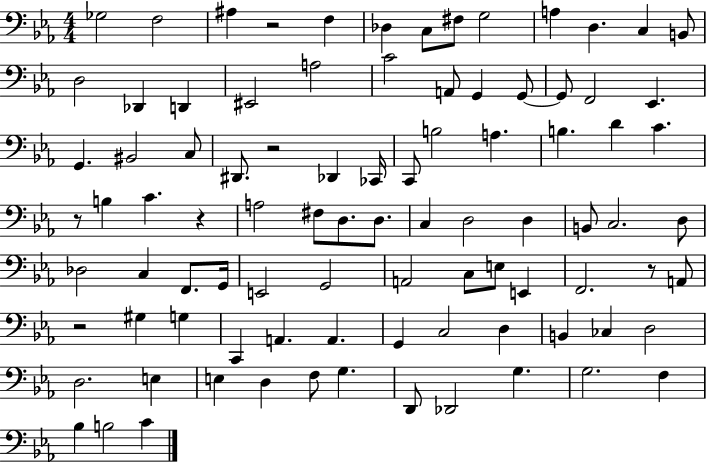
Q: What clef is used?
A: bass